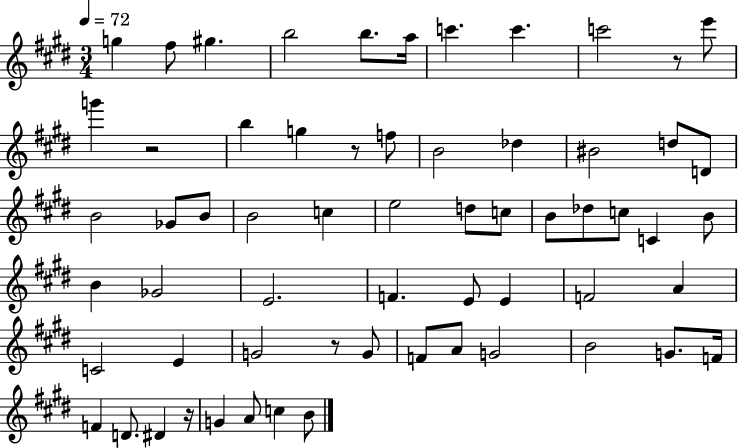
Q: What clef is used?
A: treble